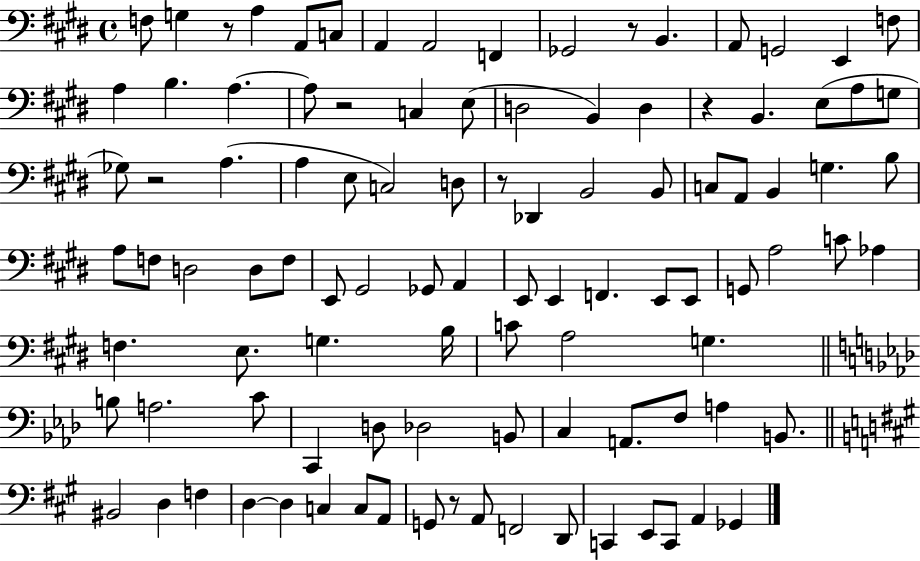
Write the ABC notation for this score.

X:1
T:
M:C
L:1/8
K:E clef=bass
=F, =G,2 z A,2 A,, =C, | A,,2 A,,4 =F,,2 | _G,,4 z B,,3 | A,, =G,,4 E,,2 =F, |
A,2 B,3 A,3- | A, z4 =C,2 (E, | =D,4 B,,2) =D,2 | z2 B,,3 (E, A, =G, |
_G,) z4 (A,3 | A,2 E, =C,4) =D, | z _D,,2 B,,4 B,, | =C, A,, B,,2 =G,3 B, |
A, =F, =D,4 =D, =F, | E,, G,,4 _G,, A,,2 | E,, E,,2 =F,,3 E,, E,, | =G,, A,4 =C _A,2 |
=F,3 E,3/2 =G,3 B,/2 | =C A,4 =G,3 ||
K:Ab clef=bass
=B, =A,6 C | C,,2 =D, _D,4 =B,, | C,2 =A,,3/2 F, =A,2 =B,,3/2 ||
K:A clef=bass
^B,,4 D,2 =F,2 | D,2- D,2 =C,2 =C, A,, | =G,, z A,, =F,,4 D,, | =C,,2 E,, =C,, A,,2 _G,,2 |]